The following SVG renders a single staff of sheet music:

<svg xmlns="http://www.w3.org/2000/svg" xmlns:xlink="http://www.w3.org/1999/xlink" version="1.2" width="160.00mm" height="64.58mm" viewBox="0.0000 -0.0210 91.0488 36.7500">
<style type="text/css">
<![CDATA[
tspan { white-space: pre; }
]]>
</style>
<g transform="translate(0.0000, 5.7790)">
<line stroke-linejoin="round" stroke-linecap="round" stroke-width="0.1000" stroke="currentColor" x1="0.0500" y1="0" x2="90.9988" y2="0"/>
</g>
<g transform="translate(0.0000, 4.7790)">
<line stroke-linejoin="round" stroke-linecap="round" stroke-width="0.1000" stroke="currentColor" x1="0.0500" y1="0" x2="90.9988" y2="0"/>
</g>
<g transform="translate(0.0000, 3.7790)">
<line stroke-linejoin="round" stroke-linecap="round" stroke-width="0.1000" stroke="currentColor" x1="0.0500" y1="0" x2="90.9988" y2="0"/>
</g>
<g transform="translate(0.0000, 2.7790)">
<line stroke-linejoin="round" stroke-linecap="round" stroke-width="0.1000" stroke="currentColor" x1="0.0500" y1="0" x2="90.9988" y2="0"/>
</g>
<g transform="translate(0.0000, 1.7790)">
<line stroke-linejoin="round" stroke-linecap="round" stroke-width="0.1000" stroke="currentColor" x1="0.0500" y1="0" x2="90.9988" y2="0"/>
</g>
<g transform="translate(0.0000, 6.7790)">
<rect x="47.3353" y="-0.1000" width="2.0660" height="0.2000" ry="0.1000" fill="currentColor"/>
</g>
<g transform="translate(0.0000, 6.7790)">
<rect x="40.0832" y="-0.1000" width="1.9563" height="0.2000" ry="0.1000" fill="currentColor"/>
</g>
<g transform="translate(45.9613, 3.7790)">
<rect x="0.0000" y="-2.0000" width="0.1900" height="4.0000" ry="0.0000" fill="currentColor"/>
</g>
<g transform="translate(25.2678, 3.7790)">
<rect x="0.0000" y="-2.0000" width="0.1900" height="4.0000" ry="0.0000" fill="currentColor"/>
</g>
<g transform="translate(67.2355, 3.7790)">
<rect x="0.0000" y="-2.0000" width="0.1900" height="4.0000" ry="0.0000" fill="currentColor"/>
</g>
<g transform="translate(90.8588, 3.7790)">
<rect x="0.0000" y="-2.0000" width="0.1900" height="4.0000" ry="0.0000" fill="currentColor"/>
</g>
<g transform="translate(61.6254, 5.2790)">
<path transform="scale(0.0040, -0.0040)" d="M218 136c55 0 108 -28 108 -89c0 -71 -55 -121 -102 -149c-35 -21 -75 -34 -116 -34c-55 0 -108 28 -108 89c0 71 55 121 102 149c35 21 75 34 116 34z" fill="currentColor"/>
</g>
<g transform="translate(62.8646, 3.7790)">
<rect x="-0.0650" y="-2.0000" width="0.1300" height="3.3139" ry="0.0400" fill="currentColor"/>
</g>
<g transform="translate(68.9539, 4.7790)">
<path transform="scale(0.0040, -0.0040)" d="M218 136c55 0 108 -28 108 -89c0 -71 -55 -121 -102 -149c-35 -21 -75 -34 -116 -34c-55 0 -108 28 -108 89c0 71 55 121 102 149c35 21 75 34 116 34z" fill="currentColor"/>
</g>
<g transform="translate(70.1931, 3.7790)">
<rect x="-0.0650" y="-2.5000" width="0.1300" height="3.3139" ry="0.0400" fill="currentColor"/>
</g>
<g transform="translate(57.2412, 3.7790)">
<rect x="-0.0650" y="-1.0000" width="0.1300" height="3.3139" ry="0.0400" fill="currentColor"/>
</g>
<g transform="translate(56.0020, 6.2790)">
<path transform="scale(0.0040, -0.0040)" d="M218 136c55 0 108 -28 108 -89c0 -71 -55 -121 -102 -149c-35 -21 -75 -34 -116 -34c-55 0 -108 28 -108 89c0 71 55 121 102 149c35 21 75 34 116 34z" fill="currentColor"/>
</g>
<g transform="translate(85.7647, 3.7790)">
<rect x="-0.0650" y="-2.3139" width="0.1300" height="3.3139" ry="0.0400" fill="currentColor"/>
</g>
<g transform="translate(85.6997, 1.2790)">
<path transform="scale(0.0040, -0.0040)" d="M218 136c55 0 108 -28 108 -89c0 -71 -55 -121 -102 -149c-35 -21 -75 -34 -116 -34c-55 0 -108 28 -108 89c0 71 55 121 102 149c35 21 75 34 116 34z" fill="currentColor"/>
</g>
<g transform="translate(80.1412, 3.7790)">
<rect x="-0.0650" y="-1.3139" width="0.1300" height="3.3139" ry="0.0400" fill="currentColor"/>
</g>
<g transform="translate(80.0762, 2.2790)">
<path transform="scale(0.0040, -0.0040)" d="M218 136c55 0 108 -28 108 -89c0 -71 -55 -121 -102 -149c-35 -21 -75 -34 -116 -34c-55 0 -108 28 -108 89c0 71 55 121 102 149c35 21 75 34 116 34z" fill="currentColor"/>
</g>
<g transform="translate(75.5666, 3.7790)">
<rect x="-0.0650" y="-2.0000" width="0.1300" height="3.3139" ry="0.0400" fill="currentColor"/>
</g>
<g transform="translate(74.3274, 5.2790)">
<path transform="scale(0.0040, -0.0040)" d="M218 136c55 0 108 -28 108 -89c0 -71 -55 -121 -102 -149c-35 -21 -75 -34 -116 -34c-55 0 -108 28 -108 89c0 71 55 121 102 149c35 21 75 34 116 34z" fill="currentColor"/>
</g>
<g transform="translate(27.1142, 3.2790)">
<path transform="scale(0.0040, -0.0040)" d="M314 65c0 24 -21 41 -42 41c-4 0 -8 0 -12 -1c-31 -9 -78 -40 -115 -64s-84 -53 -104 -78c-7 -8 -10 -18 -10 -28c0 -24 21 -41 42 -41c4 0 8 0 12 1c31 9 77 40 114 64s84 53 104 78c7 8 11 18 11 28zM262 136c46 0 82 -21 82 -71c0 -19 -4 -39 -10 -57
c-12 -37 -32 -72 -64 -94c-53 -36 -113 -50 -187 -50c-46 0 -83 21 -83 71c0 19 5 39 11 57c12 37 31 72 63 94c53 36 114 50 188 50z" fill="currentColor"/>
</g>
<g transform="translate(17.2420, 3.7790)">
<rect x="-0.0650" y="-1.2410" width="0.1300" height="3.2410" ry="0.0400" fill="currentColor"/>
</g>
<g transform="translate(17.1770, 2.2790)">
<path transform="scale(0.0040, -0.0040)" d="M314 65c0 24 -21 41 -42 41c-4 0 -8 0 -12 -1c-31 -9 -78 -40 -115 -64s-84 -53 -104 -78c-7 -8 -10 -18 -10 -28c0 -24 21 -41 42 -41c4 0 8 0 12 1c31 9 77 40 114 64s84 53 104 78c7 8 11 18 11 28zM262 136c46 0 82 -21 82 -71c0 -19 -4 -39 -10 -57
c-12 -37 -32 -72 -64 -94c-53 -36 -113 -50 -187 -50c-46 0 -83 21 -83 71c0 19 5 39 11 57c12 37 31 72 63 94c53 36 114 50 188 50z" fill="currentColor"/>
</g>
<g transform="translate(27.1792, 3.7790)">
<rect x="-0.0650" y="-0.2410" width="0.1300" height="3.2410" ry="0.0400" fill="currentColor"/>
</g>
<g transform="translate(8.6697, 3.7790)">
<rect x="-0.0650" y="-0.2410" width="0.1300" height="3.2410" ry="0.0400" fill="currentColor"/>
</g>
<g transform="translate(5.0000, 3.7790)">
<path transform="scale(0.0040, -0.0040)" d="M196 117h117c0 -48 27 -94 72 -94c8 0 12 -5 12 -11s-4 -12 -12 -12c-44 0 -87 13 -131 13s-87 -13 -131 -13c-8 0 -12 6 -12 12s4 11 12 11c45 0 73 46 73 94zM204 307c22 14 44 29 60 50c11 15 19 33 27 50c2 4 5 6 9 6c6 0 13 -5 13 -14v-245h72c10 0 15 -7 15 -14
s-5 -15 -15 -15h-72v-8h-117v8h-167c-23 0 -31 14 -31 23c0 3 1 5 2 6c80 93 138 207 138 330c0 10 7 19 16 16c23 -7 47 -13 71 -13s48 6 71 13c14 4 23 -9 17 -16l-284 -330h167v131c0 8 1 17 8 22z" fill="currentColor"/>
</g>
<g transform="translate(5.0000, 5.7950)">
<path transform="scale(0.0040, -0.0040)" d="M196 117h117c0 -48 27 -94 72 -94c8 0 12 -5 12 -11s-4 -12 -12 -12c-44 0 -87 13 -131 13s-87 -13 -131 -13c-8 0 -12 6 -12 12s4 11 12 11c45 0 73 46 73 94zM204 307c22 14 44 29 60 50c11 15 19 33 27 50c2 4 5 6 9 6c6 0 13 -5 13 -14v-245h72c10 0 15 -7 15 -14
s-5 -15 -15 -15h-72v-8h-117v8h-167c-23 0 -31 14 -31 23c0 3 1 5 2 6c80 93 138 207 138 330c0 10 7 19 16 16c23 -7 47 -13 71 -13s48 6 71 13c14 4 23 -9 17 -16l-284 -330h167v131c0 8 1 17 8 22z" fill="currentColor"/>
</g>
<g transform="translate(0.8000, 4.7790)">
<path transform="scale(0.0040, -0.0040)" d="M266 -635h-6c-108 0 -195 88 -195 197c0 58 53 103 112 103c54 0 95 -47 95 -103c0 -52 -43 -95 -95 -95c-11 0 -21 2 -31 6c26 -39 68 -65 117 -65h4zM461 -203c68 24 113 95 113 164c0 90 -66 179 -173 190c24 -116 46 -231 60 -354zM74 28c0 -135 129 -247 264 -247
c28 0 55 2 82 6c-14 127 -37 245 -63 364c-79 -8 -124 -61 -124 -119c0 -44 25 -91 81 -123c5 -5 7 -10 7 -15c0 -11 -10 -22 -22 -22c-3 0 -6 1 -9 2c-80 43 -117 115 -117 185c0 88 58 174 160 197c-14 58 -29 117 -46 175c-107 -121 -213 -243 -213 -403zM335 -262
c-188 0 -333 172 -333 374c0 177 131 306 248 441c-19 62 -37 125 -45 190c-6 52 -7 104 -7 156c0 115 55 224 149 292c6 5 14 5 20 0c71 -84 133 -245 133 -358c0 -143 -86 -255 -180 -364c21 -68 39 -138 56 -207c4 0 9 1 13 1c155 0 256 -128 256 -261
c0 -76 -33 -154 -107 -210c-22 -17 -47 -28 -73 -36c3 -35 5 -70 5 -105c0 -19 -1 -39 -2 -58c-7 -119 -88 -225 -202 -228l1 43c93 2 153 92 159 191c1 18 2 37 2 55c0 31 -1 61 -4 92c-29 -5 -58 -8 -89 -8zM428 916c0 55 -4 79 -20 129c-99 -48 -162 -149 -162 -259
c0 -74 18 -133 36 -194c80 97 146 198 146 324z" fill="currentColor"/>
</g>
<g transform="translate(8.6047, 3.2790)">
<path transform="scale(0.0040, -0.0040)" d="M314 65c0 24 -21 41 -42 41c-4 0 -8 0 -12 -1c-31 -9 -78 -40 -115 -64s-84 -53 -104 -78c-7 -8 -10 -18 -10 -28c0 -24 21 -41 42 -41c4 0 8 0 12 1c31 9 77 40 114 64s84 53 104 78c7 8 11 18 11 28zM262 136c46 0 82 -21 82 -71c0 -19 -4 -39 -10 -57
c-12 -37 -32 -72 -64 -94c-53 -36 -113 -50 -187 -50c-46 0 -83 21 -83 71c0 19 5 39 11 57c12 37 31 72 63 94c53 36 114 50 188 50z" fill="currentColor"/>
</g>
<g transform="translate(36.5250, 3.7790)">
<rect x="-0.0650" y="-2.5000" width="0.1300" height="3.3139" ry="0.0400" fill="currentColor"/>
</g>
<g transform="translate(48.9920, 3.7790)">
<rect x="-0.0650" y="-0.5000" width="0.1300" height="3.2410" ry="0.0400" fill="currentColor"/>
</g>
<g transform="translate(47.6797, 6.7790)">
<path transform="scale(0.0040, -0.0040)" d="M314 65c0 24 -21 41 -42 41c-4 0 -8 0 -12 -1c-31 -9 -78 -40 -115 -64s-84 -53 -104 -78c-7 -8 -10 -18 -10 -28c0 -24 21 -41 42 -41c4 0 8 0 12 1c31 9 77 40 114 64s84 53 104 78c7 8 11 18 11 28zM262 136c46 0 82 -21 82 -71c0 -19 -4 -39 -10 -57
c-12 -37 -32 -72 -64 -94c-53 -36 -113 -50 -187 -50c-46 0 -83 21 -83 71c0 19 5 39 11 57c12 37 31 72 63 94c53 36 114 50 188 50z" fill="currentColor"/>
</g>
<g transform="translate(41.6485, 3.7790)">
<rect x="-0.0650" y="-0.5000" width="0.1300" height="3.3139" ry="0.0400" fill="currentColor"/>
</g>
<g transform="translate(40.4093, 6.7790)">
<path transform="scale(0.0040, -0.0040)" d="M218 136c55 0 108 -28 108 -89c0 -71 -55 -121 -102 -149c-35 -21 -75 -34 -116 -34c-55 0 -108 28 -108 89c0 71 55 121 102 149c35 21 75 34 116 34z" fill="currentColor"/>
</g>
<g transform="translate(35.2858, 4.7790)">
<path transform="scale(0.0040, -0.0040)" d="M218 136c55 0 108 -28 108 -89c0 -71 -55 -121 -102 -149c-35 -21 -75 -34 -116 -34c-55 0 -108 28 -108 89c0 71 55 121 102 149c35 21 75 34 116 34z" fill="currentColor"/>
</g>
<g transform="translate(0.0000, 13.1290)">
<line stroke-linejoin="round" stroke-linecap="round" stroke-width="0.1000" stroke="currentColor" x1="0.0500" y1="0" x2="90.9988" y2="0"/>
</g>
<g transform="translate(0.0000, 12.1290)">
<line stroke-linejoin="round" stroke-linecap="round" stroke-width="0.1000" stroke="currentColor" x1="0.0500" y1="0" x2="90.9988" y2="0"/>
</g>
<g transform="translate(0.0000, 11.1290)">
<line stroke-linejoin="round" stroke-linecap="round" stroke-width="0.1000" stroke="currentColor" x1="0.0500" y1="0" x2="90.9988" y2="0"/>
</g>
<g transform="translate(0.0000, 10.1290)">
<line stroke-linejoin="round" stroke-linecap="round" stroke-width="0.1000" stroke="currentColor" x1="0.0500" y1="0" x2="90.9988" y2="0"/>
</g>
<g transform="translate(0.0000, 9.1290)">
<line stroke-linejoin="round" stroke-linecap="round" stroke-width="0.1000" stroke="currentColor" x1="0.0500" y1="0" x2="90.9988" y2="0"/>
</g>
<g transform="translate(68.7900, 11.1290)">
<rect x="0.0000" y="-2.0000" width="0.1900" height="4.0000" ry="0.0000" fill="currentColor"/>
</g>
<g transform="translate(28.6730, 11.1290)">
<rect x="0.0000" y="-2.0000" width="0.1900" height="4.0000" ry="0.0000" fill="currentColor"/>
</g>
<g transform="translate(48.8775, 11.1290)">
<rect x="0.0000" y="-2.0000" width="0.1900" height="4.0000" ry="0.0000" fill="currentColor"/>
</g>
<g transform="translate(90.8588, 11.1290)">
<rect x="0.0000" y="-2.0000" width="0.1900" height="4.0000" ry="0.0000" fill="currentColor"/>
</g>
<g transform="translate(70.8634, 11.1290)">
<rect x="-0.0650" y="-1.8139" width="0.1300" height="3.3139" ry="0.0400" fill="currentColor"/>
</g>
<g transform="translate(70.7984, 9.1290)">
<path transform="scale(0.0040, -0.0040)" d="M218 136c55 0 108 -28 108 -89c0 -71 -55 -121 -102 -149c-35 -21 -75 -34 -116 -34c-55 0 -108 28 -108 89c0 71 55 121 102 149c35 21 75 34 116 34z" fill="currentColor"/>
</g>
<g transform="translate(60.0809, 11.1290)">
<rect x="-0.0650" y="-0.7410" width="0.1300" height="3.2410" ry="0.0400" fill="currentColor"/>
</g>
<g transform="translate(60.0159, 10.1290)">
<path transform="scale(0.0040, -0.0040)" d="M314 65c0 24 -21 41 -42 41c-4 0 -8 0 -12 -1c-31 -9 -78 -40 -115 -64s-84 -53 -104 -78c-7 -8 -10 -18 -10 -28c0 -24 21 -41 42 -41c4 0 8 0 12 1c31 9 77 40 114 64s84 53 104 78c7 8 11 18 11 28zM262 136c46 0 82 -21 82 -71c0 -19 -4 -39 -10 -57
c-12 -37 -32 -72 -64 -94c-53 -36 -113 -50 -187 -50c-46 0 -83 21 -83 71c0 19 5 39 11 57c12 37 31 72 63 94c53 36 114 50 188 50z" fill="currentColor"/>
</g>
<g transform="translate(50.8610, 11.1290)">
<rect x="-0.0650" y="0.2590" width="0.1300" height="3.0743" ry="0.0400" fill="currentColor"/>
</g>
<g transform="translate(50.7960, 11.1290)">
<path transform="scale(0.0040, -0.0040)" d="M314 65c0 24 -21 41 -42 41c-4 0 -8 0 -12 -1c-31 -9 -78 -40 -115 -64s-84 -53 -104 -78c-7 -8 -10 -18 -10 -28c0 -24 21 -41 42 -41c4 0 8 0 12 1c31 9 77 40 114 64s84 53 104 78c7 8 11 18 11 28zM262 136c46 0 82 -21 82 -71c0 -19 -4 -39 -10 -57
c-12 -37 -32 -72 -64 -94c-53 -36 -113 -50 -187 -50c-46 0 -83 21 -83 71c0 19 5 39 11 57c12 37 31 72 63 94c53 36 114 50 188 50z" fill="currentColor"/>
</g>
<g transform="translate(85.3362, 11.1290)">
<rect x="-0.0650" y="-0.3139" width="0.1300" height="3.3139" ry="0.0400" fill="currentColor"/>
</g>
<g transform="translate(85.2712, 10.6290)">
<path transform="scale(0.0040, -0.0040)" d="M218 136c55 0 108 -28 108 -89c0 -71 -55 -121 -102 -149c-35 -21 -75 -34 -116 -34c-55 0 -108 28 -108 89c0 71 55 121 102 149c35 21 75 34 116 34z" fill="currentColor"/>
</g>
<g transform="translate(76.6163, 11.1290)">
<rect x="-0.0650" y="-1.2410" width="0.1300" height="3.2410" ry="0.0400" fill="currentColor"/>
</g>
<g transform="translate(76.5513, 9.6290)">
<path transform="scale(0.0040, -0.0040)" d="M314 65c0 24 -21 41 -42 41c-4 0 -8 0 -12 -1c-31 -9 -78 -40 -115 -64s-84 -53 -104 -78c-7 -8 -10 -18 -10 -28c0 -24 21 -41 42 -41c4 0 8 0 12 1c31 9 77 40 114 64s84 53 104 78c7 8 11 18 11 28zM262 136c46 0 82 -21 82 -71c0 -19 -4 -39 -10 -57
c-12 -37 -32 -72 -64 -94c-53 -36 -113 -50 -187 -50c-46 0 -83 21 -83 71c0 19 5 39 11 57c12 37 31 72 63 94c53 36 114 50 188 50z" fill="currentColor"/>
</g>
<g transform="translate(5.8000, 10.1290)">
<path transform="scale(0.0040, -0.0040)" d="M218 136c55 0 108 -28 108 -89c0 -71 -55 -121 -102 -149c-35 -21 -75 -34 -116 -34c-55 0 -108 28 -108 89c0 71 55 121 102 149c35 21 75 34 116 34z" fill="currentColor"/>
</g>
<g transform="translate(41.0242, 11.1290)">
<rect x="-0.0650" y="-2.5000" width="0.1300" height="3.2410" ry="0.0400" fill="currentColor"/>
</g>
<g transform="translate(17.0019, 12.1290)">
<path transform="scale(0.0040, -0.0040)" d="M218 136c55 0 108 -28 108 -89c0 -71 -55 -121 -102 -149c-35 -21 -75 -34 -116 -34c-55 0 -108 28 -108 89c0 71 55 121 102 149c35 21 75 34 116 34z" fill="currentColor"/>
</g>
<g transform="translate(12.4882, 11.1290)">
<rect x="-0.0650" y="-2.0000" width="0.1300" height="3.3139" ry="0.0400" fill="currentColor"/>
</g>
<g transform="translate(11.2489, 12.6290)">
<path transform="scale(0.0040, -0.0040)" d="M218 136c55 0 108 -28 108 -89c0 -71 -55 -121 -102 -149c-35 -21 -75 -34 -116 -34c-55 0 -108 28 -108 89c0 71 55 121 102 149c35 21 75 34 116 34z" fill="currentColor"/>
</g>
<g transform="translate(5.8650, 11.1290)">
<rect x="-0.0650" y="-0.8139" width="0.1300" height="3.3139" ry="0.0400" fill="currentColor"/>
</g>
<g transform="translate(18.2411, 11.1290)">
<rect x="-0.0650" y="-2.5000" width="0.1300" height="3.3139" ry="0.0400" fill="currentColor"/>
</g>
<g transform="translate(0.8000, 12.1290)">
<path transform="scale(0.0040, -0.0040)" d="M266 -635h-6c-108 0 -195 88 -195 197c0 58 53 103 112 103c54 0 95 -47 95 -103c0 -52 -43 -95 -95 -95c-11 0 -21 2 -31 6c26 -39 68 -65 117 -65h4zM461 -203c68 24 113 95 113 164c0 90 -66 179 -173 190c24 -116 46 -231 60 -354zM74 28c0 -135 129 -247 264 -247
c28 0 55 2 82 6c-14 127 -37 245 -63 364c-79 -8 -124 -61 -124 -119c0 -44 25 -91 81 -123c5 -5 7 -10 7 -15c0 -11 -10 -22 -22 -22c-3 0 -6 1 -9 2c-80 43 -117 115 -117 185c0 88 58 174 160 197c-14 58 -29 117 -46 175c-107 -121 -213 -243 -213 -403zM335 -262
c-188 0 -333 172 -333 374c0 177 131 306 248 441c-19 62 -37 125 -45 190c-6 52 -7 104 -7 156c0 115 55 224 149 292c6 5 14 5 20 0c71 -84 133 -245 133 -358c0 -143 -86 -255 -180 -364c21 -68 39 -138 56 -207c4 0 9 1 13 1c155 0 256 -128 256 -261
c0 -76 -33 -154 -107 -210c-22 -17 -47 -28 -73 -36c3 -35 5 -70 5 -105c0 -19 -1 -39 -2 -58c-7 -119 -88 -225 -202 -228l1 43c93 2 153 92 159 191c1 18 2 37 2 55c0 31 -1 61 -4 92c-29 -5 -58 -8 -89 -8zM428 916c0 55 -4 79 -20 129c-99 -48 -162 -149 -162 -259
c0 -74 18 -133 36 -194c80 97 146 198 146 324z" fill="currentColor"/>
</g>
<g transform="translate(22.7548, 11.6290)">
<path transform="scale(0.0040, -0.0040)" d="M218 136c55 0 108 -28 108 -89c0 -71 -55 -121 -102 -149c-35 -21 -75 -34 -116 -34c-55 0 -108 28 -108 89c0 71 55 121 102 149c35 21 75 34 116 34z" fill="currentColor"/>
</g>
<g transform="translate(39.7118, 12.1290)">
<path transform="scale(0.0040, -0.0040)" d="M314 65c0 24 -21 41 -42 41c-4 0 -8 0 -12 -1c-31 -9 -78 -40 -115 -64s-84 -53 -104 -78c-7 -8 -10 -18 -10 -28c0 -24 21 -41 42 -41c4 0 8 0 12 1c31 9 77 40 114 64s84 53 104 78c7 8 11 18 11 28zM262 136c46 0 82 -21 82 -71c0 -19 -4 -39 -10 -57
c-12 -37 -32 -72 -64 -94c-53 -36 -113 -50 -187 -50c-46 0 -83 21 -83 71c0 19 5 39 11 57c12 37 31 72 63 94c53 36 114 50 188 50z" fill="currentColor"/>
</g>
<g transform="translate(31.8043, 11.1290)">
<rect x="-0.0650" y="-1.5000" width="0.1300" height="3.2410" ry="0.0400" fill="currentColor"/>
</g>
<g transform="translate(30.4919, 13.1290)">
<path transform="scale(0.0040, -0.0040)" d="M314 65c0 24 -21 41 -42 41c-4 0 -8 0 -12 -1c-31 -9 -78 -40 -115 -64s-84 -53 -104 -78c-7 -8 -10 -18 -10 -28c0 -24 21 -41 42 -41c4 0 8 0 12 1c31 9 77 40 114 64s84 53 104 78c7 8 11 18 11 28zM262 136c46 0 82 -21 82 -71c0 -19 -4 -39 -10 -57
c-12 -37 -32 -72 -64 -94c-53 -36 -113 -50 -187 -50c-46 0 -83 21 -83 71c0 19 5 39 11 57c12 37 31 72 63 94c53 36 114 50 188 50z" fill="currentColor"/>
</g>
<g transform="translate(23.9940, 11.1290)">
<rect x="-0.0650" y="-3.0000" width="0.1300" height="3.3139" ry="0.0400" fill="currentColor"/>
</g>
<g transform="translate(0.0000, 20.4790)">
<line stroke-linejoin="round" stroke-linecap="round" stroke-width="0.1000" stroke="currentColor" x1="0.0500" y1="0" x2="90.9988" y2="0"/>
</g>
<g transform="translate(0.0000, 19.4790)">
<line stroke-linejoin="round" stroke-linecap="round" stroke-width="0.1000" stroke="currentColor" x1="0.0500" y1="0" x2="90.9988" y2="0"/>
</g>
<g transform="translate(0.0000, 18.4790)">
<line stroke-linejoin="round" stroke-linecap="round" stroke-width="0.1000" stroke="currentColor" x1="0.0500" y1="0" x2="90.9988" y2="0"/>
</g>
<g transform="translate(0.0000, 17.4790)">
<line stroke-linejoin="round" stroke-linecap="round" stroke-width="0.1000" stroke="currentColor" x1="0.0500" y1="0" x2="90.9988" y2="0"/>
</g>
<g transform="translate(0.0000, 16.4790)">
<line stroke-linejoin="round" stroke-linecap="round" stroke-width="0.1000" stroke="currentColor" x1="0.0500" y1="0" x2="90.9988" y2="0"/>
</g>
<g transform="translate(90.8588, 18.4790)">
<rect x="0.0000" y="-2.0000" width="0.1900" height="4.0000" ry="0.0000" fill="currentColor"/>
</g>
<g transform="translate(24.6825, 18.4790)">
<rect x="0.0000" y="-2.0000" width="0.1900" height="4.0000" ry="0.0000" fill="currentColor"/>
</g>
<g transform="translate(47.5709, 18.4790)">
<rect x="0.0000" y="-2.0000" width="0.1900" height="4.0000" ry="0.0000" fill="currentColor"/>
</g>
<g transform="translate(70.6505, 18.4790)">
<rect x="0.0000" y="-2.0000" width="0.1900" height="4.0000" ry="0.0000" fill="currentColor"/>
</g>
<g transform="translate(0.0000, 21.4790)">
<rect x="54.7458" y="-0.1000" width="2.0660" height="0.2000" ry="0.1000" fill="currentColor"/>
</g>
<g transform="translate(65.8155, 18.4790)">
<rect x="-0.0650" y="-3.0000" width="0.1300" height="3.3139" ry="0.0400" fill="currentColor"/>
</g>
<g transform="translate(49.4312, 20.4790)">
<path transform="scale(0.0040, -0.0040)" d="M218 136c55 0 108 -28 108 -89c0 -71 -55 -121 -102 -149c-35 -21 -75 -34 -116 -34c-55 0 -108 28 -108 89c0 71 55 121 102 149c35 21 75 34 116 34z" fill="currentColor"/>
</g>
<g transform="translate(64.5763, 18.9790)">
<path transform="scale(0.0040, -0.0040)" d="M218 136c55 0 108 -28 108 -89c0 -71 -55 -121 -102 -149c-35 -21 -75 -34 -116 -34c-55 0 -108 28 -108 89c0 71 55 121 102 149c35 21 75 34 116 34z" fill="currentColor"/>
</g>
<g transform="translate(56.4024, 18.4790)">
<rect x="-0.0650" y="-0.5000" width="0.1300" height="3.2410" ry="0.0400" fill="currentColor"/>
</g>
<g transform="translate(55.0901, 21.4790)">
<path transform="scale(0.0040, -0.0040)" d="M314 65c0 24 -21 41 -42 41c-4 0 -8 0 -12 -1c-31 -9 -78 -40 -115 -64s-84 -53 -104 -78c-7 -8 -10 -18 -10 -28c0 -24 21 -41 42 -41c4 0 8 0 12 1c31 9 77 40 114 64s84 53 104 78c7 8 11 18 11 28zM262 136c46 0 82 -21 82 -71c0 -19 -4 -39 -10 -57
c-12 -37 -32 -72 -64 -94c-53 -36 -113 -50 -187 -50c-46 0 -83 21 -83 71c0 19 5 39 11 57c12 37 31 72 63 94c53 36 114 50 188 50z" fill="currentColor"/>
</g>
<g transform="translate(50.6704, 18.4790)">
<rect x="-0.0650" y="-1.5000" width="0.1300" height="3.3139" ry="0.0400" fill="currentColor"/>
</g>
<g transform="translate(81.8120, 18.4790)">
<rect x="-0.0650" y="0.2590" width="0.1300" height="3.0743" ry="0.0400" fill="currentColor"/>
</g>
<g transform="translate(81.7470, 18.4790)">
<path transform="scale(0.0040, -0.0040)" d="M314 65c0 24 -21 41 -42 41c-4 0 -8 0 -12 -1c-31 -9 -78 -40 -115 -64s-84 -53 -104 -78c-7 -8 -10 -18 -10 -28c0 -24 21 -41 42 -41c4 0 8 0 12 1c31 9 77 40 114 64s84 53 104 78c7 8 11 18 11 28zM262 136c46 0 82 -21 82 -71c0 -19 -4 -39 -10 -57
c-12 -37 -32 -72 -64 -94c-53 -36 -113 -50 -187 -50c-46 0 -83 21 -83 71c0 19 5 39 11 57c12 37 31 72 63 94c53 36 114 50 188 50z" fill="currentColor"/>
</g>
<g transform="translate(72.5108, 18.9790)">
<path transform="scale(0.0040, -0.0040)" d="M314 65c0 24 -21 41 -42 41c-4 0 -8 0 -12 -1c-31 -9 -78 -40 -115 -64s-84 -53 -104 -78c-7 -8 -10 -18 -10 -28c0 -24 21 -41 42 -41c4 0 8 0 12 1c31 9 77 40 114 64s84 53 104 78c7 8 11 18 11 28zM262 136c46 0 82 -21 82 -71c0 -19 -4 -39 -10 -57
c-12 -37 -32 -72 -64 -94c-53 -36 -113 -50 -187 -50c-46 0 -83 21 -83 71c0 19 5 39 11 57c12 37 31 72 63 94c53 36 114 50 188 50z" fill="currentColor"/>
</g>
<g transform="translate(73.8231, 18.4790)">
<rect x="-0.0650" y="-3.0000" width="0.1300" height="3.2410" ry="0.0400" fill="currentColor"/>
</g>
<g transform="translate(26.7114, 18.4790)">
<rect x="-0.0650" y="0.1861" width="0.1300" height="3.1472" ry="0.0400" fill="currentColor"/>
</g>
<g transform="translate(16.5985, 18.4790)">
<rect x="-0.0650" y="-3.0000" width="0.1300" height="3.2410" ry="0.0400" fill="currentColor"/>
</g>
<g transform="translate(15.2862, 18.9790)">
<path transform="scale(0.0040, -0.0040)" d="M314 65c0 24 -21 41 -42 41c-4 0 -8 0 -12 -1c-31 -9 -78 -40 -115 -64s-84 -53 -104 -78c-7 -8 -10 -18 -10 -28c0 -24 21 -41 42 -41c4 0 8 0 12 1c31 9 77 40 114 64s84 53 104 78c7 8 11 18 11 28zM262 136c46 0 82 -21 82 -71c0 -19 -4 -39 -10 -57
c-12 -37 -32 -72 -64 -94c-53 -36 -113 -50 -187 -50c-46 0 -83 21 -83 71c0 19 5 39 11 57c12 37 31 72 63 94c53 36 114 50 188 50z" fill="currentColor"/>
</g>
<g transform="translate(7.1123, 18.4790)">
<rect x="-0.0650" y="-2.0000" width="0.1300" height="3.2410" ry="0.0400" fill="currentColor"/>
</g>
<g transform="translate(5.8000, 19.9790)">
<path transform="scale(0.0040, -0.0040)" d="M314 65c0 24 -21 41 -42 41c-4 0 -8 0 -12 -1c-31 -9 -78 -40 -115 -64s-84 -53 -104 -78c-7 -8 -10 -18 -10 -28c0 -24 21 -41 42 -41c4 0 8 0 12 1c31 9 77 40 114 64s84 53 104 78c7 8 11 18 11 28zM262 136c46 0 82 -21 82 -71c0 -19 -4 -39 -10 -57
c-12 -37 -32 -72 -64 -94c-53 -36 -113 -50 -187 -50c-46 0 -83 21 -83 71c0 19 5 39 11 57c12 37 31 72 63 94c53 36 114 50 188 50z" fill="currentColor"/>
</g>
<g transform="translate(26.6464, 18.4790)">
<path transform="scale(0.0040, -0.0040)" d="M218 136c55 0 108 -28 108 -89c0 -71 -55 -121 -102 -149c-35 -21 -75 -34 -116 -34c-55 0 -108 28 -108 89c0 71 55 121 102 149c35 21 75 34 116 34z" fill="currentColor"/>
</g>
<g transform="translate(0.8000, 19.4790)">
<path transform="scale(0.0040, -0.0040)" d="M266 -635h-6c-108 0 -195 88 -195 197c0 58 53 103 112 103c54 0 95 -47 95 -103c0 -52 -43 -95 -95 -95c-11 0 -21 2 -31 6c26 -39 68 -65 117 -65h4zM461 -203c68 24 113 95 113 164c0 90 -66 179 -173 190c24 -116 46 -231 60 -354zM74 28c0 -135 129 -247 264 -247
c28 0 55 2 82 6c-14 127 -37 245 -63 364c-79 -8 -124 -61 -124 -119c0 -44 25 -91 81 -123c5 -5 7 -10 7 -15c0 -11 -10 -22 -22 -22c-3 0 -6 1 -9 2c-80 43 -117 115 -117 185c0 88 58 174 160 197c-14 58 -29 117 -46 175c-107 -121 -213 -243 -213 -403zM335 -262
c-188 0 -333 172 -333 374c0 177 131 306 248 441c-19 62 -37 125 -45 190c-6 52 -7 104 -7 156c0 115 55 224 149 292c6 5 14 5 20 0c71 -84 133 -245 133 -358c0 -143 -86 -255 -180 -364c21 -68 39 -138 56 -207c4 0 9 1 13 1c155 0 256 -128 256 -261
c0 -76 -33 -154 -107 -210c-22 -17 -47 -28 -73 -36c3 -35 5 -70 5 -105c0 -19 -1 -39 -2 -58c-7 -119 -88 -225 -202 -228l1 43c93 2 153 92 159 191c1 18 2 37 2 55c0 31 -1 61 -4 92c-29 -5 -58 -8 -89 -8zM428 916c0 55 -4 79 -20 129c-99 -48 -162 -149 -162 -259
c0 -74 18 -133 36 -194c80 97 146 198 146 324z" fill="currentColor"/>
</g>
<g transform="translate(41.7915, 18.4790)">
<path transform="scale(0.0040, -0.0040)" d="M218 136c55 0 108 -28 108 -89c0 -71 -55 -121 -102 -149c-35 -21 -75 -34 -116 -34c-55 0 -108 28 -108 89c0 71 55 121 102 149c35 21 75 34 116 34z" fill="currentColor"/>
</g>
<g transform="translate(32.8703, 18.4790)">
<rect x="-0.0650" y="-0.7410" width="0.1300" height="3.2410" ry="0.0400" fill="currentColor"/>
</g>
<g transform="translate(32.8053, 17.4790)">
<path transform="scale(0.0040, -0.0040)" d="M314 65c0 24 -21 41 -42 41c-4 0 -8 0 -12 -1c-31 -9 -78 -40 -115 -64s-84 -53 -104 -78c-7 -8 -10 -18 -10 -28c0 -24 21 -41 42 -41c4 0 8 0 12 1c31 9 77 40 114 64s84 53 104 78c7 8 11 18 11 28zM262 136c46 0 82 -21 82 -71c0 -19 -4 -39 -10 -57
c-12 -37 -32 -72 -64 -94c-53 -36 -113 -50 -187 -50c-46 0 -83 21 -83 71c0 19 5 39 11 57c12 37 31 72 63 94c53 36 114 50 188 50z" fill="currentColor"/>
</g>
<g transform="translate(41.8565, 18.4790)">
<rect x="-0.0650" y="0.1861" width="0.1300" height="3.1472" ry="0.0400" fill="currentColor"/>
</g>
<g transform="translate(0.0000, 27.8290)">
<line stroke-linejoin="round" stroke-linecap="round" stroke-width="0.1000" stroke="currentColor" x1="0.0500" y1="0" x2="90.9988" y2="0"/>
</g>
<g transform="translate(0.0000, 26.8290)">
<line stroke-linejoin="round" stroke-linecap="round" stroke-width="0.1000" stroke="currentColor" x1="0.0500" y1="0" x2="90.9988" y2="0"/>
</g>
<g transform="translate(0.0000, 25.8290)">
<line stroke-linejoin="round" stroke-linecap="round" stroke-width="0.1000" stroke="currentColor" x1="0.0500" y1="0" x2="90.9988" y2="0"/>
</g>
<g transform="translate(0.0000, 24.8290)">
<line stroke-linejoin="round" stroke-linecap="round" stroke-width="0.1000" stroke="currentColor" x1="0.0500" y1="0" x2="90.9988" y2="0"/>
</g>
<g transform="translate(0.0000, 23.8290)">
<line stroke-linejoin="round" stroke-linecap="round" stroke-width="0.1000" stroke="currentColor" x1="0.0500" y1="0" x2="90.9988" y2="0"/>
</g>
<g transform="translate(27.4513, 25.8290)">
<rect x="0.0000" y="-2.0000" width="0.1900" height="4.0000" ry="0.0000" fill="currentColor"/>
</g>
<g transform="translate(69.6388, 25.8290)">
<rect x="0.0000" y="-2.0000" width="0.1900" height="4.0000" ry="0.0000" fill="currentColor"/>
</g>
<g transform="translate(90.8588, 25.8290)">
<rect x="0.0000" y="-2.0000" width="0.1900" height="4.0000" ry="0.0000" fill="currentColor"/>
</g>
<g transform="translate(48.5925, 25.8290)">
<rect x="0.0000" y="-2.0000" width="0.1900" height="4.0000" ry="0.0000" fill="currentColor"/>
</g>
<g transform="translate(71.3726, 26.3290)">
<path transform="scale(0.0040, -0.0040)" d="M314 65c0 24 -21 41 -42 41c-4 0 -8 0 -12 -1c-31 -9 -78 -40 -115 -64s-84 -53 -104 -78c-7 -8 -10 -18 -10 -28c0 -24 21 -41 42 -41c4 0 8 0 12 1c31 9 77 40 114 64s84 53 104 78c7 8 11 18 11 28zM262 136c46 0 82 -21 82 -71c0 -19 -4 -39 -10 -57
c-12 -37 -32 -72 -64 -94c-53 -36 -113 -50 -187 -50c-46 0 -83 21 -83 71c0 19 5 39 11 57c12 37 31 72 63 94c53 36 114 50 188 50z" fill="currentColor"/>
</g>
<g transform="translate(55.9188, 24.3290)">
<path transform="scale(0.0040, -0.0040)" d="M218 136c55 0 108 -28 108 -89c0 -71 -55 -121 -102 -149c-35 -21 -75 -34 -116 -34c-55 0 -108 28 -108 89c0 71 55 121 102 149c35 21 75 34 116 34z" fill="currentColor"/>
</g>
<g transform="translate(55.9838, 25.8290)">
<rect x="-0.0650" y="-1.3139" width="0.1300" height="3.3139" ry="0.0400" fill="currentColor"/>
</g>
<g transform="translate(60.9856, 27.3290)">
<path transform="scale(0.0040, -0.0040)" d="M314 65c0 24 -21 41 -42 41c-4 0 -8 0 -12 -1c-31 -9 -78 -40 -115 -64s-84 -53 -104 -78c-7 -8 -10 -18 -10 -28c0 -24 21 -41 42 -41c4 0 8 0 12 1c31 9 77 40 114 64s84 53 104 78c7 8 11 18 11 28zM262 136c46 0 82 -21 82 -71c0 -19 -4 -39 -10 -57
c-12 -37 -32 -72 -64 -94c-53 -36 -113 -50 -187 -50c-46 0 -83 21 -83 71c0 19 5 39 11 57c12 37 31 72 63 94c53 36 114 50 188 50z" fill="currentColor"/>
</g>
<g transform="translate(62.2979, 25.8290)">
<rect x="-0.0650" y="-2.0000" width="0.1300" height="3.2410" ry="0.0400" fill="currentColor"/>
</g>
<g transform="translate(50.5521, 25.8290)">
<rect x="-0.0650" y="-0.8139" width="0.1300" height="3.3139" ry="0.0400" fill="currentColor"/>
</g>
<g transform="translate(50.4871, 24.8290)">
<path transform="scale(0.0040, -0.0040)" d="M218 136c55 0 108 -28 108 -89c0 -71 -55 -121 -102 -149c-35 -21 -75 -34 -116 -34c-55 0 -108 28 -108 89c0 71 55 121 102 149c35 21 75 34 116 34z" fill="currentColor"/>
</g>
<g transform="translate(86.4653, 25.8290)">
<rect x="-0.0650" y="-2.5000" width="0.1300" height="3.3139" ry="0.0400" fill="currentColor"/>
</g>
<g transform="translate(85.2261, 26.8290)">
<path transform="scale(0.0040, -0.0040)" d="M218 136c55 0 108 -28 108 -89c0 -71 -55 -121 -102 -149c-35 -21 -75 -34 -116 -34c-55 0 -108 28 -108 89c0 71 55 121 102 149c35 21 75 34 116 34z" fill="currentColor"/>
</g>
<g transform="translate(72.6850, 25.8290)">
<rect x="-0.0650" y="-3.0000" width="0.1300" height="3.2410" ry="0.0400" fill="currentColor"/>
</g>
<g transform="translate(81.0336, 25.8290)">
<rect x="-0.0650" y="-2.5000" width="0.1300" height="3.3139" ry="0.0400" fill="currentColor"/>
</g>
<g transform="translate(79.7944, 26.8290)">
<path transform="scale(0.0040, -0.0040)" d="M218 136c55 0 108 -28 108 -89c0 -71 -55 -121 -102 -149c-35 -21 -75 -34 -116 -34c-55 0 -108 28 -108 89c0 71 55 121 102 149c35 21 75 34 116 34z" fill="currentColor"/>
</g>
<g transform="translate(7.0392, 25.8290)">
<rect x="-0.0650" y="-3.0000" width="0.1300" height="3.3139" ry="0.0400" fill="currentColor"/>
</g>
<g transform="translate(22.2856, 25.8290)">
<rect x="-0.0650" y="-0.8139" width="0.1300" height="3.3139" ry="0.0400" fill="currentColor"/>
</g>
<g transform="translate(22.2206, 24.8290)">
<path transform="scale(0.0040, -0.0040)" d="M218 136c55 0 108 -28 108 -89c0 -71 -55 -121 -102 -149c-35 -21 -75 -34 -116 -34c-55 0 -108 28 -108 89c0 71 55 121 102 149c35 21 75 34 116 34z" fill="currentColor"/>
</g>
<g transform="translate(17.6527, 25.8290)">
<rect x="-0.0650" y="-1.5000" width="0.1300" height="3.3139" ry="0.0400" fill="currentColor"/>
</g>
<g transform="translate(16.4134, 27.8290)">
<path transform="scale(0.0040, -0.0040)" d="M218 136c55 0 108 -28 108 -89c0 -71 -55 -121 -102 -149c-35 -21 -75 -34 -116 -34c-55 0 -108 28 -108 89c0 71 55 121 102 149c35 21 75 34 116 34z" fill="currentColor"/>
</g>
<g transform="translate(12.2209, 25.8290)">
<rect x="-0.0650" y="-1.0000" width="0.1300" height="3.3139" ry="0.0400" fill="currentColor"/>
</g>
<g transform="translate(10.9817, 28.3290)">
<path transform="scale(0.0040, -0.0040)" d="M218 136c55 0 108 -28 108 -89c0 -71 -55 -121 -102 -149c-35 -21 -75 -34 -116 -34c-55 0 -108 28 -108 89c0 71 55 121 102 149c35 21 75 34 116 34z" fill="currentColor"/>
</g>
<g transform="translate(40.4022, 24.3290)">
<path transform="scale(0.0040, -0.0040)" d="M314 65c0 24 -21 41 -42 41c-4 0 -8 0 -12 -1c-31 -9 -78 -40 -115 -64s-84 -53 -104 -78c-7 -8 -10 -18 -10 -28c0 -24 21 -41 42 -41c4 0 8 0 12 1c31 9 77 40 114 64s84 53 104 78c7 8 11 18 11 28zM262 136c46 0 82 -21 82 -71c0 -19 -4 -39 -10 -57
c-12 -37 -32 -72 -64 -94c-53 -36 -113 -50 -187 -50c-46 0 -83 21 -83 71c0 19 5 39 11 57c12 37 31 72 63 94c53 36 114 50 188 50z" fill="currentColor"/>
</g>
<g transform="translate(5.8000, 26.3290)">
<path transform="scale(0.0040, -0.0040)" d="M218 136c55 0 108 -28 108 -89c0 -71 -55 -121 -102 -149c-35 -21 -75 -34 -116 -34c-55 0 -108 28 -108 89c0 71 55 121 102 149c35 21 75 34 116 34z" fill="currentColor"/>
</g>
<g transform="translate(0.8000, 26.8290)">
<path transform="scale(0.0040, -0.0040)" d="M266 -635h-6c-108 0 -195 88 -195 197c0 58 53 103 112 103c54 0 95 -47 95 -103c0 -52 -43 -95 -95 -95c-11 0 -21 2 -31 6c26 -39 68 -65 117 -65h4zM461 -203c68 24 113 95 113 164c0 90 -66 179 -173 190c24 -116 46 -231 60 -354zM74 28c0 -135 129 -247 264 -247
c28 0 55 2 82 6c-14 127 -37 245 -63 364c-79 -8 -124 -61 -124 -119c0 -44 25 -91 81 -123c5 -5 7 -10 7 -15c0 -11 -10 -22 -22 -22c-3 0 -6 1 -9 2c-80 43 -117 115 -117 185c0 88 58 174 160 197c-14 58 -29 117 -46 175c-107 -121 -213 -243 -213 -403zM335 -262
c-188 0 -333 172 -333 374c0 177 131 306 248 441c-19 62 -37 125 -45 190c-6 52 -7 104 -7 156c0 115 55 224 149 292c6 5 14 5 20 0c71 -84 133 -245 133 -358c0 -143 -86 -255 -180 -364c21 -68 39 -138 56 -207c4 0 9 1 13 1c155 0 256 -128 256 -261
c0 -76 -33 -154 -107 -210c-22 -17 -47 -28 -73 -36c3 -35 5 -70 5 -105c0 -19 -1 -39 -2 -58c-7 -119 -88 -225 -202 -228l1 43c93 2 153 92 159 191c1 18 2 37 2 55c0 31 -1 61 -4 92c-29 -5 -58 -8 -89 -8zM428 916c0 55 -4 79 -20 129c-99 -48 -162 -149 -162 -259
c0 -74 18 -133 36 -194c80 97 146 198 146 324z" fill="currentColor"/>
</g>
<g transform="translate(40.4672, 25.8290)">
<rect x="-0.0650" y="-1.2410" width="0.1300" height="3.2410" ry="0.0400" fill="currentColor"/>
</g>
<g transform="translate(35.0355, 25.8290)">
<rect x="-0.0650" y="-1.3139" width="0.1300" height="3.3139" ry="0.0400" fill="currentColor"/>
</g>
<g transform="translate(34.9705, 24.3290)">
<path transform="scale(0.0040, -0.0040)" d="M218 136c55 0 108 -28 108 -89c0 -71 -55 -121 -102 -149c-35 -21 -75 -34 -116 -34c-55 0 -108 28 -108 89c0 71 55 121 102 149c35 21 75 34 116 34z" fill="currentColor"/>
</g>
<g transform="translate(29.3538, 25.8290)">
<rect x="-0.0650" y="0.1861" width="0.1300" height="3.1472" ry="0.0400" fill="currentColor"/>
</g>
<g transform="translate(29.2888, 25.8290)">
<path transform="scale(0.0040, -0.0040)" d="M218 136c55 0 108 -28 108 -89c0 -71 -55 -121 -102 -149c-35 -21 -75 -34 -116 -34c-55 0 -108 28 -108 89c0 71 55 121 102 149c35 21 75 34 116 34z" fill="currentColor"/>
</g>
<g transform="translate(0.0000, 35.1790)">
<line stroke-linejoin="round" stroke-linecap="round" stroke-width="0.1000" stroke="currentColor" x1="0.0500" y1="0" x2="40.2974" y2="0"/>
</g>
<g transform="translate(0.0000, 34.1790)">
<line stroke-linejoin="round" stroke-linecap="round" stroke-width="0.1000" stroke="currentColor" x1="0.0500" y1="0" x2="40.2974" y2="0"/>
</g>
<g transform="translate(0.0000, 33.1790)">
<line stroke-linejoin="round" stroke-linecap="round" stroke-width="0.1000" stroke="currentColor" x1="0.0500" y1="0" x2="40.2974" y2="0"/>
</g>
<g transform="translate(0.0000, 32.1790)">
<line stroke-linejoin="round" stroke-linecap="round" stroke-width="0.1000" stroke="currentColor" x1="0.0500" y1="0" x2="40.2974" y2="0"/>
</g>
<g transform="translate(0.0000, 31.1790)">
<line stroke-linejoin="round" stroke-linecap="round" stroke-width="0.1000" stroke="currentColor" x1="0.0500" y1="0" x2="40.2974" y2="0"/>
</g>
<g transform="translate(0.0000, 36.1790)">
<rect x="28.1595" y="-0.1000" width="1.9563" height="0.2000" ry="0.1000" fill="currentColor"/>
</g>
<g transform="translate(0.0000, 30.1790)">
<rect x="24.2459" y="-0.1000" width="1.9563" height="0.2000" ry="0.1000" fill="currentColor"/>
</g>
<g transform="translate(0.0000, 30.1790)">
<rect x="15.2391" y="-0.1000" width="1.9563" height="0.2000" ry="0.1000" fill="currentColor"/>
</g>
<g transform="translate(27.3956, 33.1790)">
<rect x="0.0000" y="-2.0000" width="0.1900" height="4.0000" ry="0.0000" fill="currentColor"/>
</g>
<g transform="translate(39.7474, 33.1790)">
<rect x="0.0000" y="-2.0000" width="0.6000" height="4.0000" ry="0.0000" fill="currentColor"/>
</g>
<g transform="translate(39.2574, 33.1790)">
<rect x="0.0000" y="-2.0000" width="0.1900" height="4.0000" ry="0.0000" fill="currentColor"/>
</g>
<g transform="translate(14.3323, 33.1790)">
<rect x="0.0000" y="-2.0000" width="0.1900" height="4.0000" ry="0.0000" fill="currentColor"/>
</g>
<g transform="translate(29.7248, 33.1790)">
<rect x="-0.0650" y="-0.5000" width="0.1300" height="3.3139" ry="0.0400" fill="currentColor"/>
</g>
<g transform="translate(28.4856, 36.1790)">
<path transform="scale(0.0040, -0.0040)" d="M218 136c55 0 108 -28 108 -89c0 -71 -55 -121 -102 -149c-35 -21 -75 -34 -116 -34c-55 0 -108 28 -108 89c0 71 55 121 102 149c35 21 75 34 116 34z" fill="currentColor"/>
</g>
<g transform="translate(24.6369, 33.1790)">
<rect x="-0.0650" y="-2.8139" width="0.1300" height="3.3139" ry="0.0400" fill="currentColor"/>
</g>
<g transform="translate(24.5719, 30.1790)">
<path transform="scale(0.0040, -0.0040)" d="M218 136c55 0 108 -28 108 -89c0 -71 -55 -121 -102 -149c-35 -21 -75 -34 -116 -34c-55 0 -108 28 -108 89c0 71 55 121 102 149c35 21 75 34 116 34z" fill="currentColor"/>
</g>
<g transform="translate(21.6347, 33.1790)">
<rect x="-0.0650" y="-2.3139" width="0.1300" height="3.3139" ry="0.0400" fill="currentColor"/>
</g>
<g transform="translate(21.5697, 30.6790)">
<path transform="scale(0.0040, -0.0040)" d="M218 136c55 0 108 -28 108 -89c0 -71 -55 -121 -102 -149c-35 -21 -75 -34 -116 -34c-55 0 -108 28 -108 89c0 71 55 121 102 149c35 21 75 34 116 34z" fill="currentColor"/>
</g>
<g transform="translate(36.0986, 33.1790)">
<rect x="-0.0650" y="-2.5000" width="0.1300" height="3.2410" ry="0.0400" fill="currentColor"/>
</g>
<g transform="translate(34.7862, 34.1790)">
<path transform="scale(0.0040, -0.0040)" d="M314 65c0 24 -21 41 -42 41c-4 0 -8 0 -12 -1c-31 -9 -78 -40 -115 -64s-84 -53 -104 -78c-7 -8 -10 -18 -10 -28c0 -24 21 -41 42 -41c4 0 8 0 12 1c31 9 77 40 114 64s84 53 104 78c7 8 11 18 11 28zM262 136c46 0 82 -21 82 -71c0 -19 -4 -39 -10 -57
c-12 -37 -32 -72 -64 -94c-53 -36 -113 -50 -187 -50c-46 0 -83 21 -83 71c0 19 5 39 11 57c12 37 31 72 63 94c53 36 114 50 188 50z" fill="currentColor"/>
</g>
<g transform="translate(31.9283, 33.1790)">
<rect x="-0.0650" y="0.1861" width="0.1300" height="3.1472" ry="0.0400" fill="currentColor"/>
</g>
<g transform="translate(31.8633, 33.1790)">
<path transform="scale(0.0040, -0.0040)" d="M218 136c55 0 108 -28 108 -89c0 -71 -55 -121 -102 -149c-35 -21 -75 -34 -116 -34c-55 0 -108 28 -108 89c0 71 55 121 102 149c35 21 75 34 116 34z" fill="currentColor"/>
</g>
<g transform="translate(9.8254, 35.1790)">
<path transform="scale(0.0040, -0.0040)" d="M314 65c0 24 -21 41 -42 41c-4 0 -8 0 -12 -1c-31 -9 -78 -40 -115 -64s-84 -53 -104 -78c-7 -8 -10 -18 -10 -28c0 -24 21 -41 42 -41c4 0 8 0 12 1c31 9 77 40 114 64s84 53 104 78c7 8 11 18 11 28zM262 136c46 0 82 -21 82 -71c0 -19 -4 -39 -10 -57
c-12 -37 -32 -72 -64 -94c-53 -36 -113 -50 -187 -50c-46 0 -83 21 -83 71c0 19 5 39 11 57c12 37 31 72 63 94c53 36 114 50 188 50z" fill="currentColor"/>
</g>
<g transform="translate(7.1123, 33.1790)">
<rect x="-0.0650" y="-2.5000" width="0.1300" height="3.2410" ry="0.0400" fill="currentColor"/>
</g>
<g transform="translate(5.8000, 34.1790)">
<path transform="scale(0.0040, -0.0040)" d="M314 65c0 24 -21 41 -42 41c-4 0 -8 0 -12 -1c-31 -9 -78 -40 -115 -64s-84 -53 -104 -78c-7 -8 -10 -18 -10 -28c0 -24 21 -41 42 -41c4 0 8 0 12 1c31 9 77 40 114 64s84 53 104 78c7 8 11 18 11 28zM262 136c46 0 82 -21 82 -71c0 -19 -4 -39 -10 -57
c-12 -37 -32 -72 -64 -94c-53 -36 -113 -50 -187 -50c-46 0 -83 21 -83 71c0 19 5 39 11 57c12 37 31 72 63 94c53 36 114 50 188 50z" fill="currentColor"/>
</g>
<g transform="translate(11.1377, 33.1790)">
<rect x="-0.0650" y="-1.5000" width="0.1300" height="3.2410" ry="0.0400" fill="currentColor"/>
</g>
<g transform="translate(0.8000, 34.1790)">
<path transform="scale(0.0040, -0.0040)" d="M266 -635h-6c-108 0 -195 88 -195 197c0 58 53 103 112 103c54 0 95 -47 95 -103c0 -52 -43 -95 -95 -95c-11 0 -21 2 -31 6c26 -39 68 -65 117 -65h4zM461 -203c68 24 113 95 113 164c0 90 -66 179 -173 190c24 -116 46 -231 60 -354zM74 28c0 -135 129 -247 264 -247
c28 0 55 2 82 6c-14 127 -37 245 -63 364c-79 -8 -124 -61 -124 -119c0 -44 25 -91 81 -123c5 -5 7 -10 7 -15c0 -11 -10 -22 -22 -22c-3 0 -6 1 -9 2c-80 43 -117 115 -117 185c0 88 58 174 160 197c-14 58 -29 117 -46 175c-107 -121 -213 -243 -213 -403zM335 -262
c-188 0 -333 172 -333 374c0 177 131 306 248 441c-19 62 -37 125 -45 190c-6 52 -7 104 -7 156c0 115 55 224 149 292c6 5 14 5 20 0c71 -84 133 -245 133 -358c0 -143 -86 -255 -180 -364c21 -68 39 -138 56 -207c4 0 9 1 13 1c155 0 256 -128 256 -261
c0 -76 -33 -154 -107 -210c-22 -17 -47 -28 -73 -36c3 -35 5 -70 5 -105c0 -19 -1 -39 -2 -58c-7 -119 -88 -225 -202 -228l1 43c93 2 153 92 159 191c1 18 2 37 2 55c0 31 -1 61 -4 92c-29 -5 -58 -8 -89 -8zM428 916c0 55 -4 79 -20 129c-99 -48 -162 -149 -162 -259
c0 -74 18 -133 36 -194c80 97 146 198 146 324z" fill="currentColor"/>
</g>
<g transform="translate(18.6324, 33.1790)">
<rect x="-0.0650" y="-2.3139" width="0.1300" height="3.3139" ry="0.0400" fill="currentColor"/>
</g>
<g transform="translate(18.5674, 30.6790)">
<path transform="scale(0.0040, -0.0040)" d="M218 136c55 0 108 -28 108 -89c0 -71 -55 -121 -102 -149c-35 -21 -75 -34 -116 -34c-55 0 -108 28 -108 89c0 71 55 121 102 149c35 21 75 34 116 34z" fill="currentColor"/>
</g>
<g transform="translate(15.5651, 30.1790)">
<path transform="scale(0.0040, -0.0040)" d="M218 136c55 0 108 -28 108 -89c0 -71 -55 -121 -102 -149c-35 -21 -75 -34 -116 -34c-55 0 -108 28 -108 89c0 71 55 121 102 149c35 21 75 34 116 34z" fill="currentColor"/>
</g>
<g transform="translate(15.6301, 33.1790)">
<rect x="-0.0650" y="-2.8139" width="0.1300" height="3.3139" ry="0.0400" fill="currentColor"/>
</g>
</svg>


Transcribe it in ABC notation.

X:1
T:
M:4/4
L:1/8
K:C
c4 e4 | c4 G2 C2 | C4 D2 F2 | G2 F2 e2 g2 |
d2 F2 G2 A2 | E4 G4 | B4 d4 | f2 e4 c2 |
F4 A4 | B2 d4 B2 | E2 C4 A2 | A4 B4 |
A2 D2 E2 d2 | B2 e2 e4 | d2 e2 F4 | A4 G2 G2 |
G4 E4 | a2 g2 g2 a2 | C2 B2 G4 |]